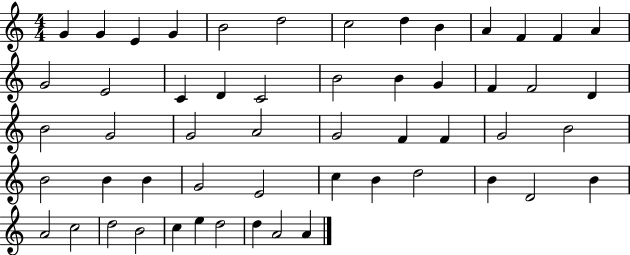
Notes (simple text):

G4/q G4/q E4/q G4/q B4/h D5/h C5/h D5/q B4/q A4/q F4/q F4/q A4/q G4/h E4/h C4/q D4/q C4/h B4/h B4/q G4/q F4/q F4/h D4/q B4/h G4/h G4/h A4/h G4/h F4/q F4/q G4/h B4/h B4/h B4/q B4/q G4/h E4/h C5/q B4/q D5/h B4/q D4/h B4/q A4/h C5/h D5/h B4/h C5/q E5/q D5/h D5/q A4/h A4/q